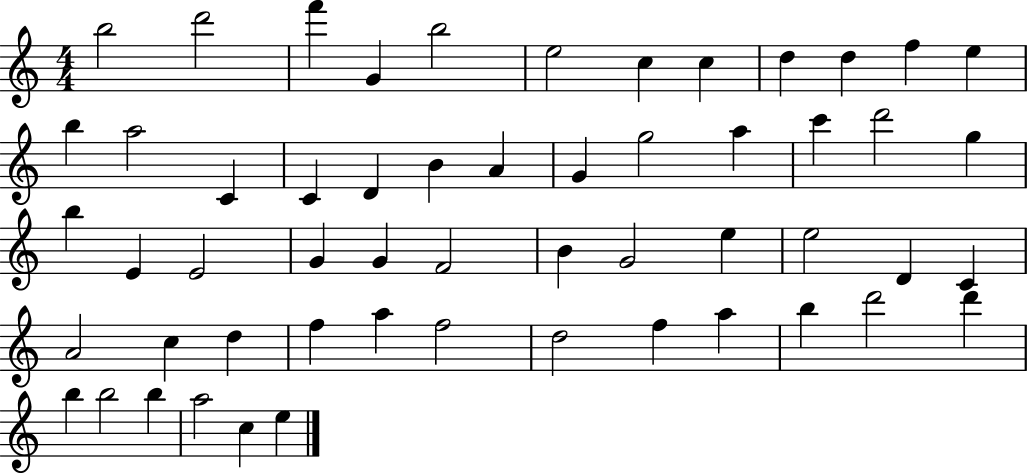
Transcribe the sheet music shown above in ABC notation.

X:1
T:
M:4/4
L:1/8
K:C
b4 d'4 | f'2 G2 b4 | e4 c2 c2 | d2 d2 f2 e2 |
b2 a4 C2 | C2 D2 B2 A2 | G2 g4 a2 | c'2 d'4 g2 |
b2 E2 E4 | G2 G2 F4 | B2 G4 e2 | e4 D2 C2 |
A4 c2 d2 | f2 a2 f4 | d4 f2 a2 | b2 d'4 d'2 |
b2 b4 b2 | a4 c2 e2 |]